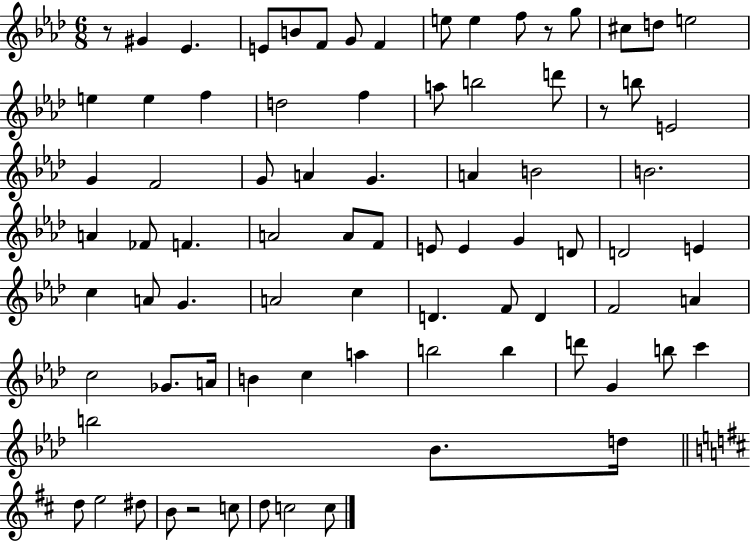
{
  \clef treble
  \numericTimeSignature
  \time 6/8
  \key aes \major
  r8 gis'4 ees'4. | e'8 b'8 f'8 g'8 f'4 | e''8 e''4 f''8 r8 g''8 | cis''8 d''8 e''2 | \break e''4 e''4 f''4 | d''2 f''4 | a''8 b''2 d'''8 | r8 b''8 e'2 | \break g'4 f'2 | g'8 a'4 g'4. | a'4 b'2 | b'2. | \break a'4 fes'8 f'4. | a'2 a'8 f'8 | e'8 e'4 g'4 d'8 | d'2 e'4 | \break c''4 a'8 g'4. | a'2 c''4 | d'4. f'8 d'4 | f'2 a'4 | \break c''2 ges'8. a'16 | b'4 c''4 a''4 | b''2 b''4 | d'''8 g'4 b''8 c'''4 | \break b''2 bes'8. d''16 | \bar "||" \break \key d \major d''8 e''2 dis''8 | b'8 r2 c''8 | d''8 c''2 c''8 | \bar "|."
}